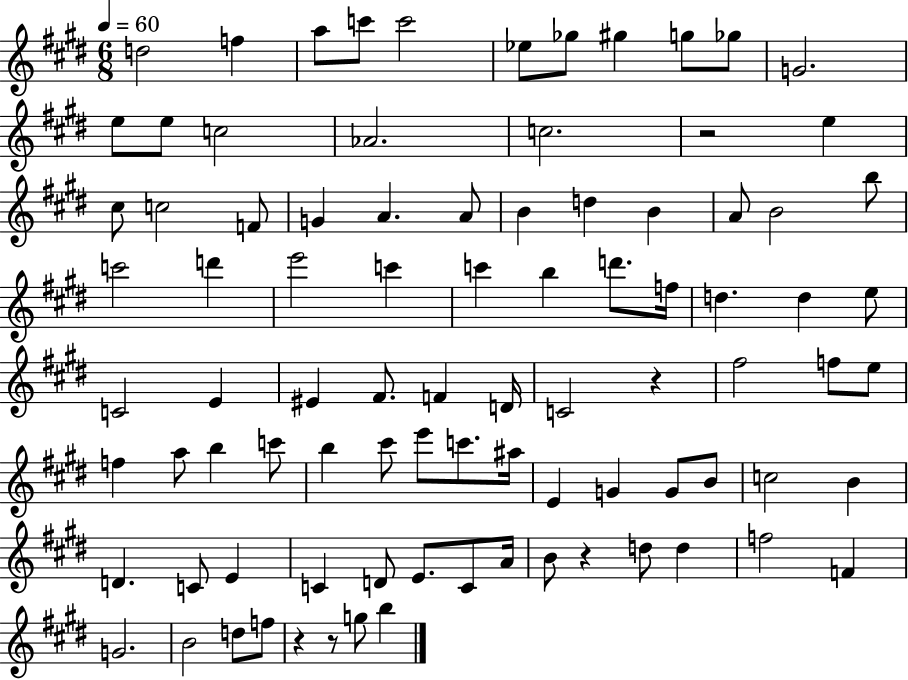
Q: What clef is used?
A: treble